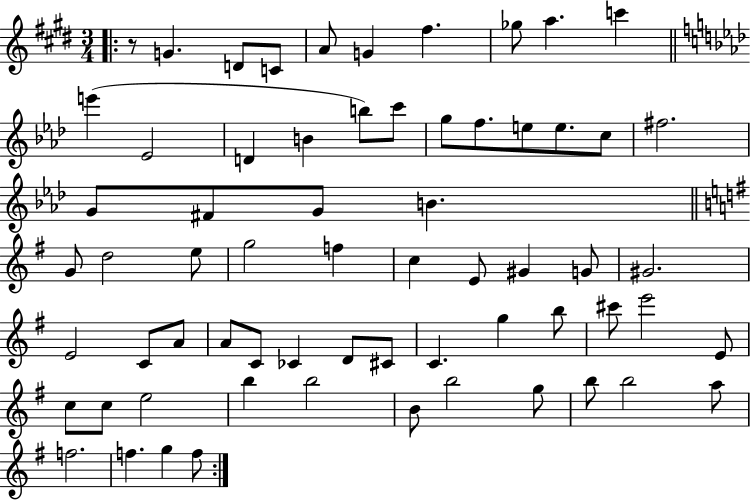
X:1
T:
M:3/4
L:1/8
K:E
|: z =G3 =D =C | A =G2 f3 | _g a3 =c'2 ||
K:Ab
(=e'2 _E4 | =D2 =B2 =b) c' | g f3/2 =e =e3/2 c | ^f6 |
G ^F G =B3 ||
K:Em
G d4 e | g4 =f2 | c2 E ^G2 =G | ^G6 |
E4 C A | A C _C2 D ^C | C3 g2 b | ^c' e'4 E |
c c e4 | b2 b4 | B b4 g | b b4 a |
=f6 | =f3 g2 =f :|